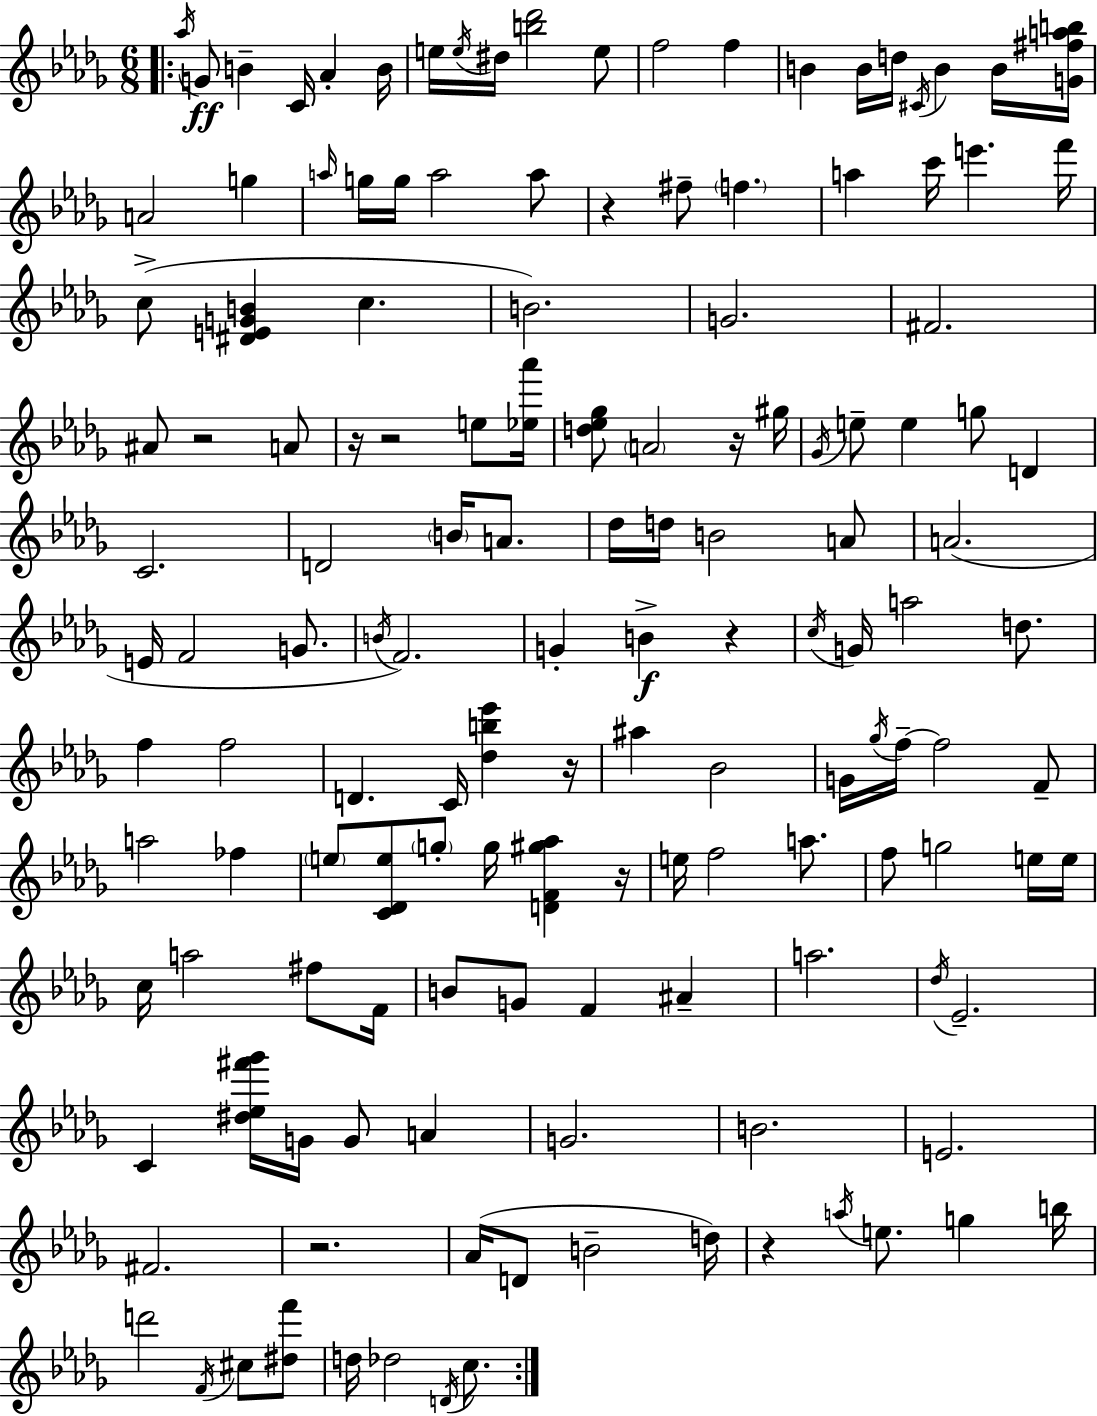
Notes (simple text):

{Ab5/s} G4/e B4/q C4/s Ab4/q B4/s E5/s {E5/s} D#5/s [B5,Db6]/h E5/e F5/h F5/q B4/q B4/s D5/s {C#4/s} B4/q B4/s [G4,F#5,A5,B5]/s A4/h G5/q {A5/s} G5/s G5/s A5/h A5/e R/q F#5/e F5/q. A5/q C6/s E6/q. F6/s C5/e [D#4,E4,G4,B4]/q C5/q. B4/h. G4/h. F#4/h. A#4/e R/h A4/e R/s R/h E5/e [Eb5,Ab6]/s [D5,Eb5,Gb5]/e A4/h R/s G#5/s {Gb4/s} E5/e E5/q G5/e D4/q C4/h. D4/h B4/s A4/e. Db5/s D5/s B4/h A4/e A4/h. E4/s F4/h G4/e. {B4/s} F4/h. G4/q B4/q R/q {C5/s} G4/s A5/h D5/e. F5/q F5/h D4/q. C4/s [Db5,B5,Eb6]/q R/s A#5/q Bb4/h G4/s {Gb5/s} F5/s F5/h F4/e A5/h Fb5/q E5/e [C4,Db4,E5]/e G5/e G5/s [D4,F4,G#5,Ab5]/q R/s E5/s F5/h A5/e. F5/e G5/h E5/s E5/s C5/s A5/h F#5/e F4/s B4/e G4/e F4/q A#4/q A5/h. {Db5/s} Eb4/h. C4/q [D#5,Eb5,F#6,Gb6]/s G4/s G4/e A4/q G4/h. B4/h. E4/h. F#4/h. R/h. Ab4/s D4/e B4/h D5/s R/q {A5/s} E5/e. G5/q B5/s D6/h {F4/s} C#5/e [D#5,F6]/e D5/s Db5/h {D4/s} C5/e.